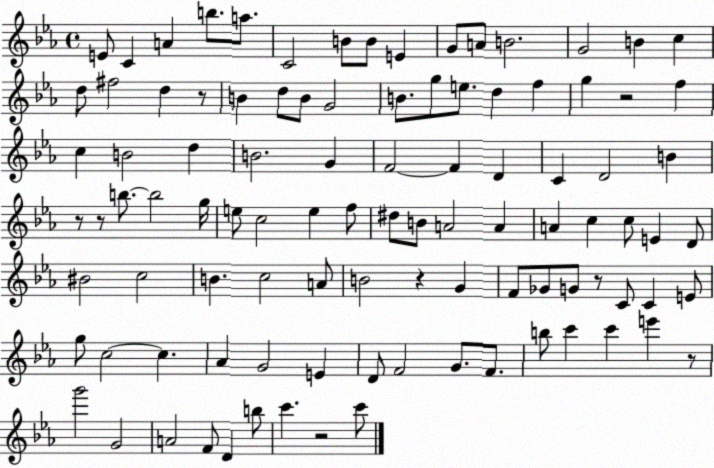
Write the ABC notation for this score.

X:1
T:
M:C
L:1/8
K:Eb
=E C2 =A2 =b3/2 =a3/2 | C4 =B =B =E2 | G =A =B6 | G4 =B2 c2 |
d ^f4 d2 z | =B2 d =B G4 | =B3/2 g =e3/2 d2 f2 | g2 z4 f2 |
c2 =B4 d2 | =B6 G2 | F4- F2 D2 | C2 D4 =B2 |
z z =b3/2- =b4 g/2 | =e c4 =e2 f | ^d =B =A4 =A2 | =A2 c2 c =E2 D |
^B4 c4 | =B3 c4 =A | =B4 z2 G2 | F _G =G z C C2 =E |
g c4- c3 | A2 G4 =E2 | D F4 G3/2 F3/2 | =b c'2 c'2 =e'2 z |
g'4 G4 | =A4 F D2 =b | c'3 z4 c' |]